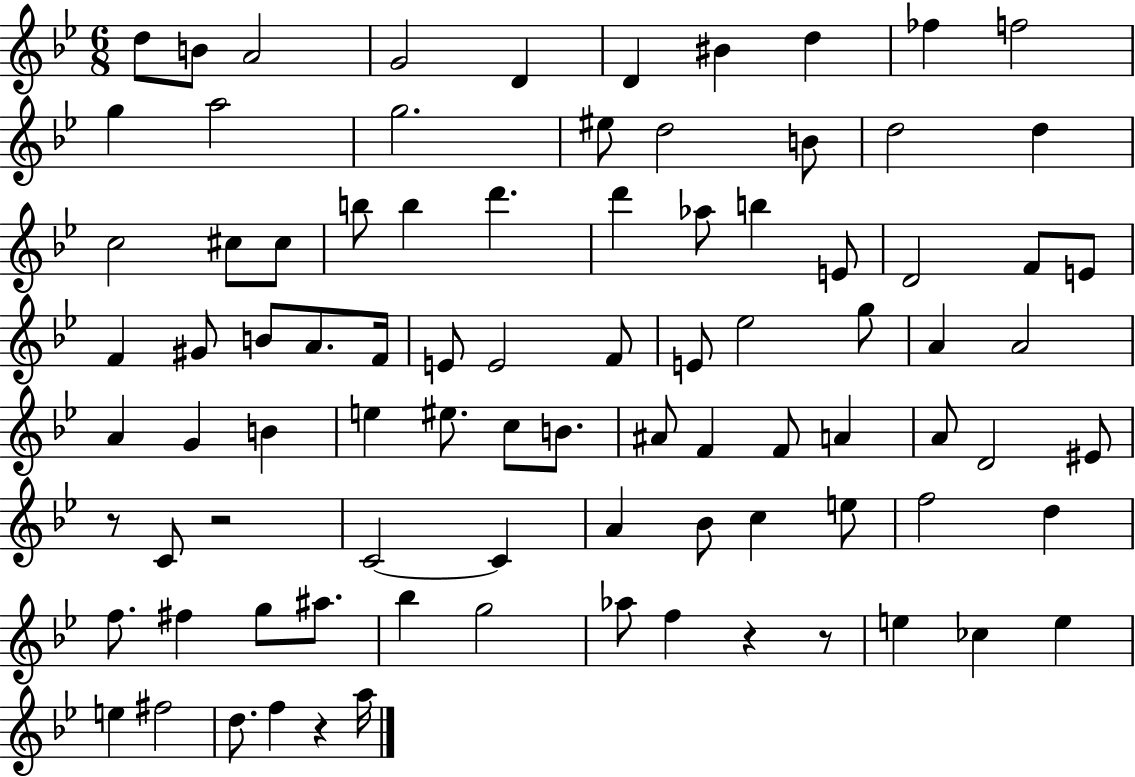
{
  \clef treble
  \numericTimeSignature
  \time 6/8
  \key bes \major
  d''8 b'8 a'2 | g'2 d'4 | d'4 bis'4 d''4 | fes''4 f''2 | \break g''4 a''2 | g''2. | eis''8 d''2 b'8 | d''2 d''4 | \break c''2 cis''8 cis''8 | b''8 b''4 d'''4. | d'''4 aes''8 b''4 e'8 | d'2 f'8 e'8 | \break f'4 gis'8 b'8 a'8. f'16 | e'8 e'2 f'8 | e'8 ees''2 g''8 | a'4 a'2 | \break a'4 g'4 b'4 | e''4 eis''8. c''8 b'8. | ais'8 f'4 f'8 a'4 | a'8 d'2 eis'8 | \break r8 c'8 r2 | c'2~ c'4 | a'4 bes'8 c''4 e''8 | f''2 d''4 | \break f''8. fis''4 g''8 ais''8. | bes''4 g''2 | aes''8 f''4 r4 r8 | e''4 ces''4 e''4 | \break e''4 fis''2 | d''8. f''4 r4 a''16 | \bar "|."
}